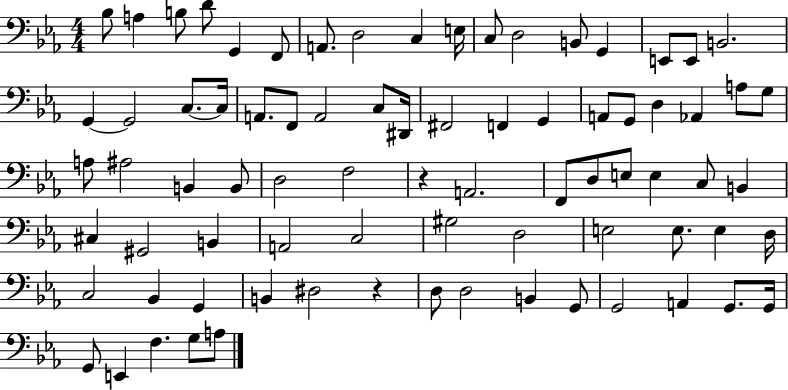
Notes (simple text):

Bb3/e A3/q B3/e D4/e G2/q F2/e A2/e. D3/h C3/q E3/s C3/e D3/h B2/e G2/q E2/e E2/e B2/h. G2/q G2/h C3/e. C3/s A2/e. F2/e A2/h C3/e D#2/s F#2/h F2/q G2/q A2/e G2/e D3/q Ab2/q A3/e G3/e A3/e A#3/h B2/q B2/e D3/h F3/h R/q A2/h. F2/e D3/e E3/e E3/q C3/e B2/q C#3/q G#2/h B2/q A2/h C3/h G#3/h D3/h E3/h E3/e. E3/q D3/s C3/h Bb2/q G2/q B2/q D#3/h R/q D3/e D3/h B2/q G2/e G2/h A2/q G2/e. G2/s G2/e E2/q F3/q. G3/e A3/e